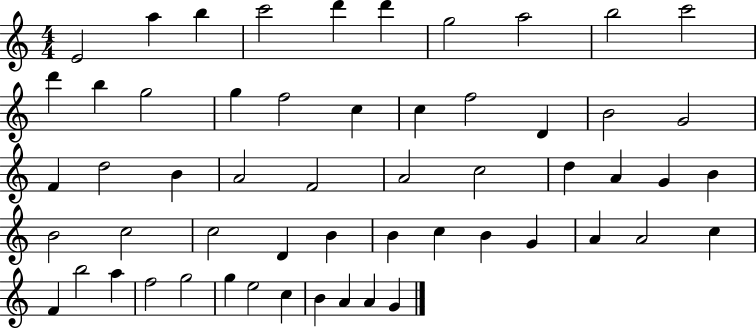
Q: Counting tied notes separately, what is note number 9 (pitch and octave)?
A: B5